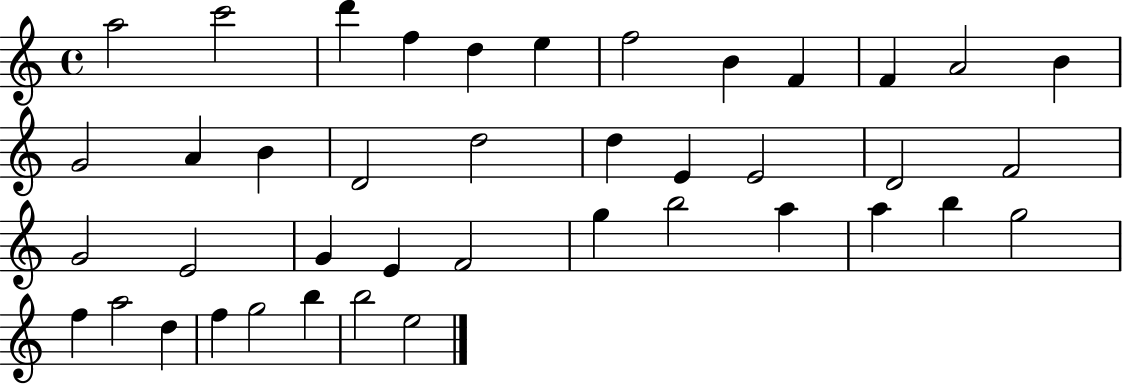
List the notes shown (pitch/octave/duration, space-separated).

A5/h C6/h D6/q F5/q D5/q E5/q F5/h B4/q F4/q F4/q A4/h B4/q G4/h A4/q B4/q D4/h D5/h D5/q E4/q E4/h D4/h F4/h G4/h E4/h G4/q E4/q F4/h G5/q B5/h A5/q A5/q B5/q G5/h F5/q A5/h D5/q F5/q G5/h B5/q B5/h E5/h